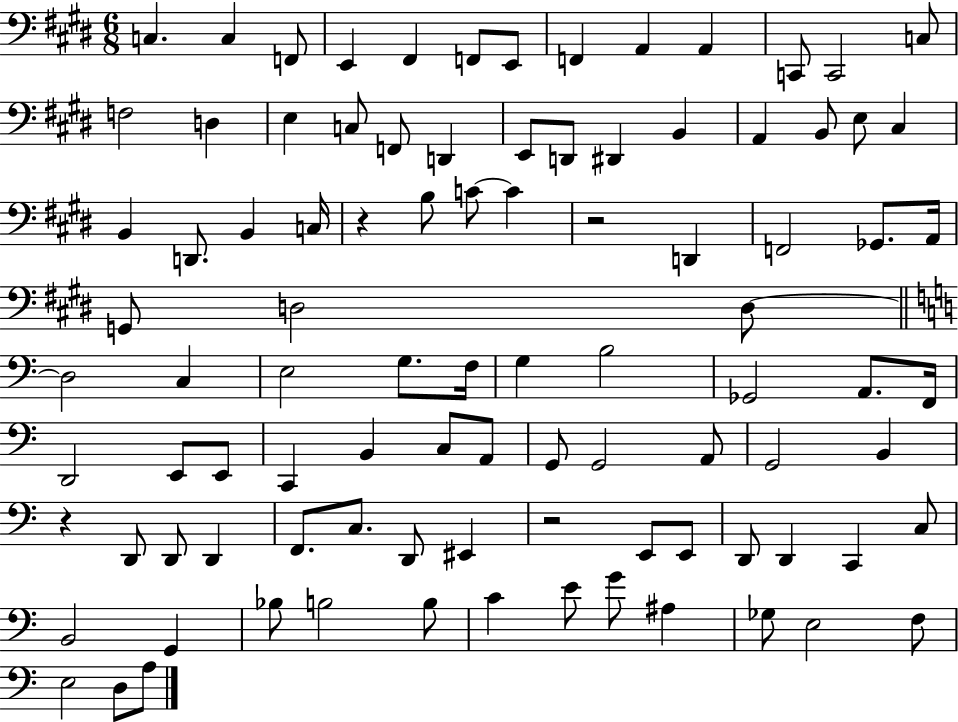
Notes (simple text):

C3/q. C3/q F2/e E2/q F#2/q F2/e E2/e F2/q A2/q A2/q C2/e C2/h C3/e F3/h D3/q E3/q C3/e F2/e D2/q E2/e D2/e D#2/q B2/q A2/q B2/e E3/e C#3/q B2/q D2/e. B2/q C3/s R/q B3/e C4/e C4/q R/h D2/q F2/h Gb2/e. A2/s G2/e D3/h D3/e D3/h C3/q E3/h G3/e. F3/s G3/q B3/h Gb2/h A2/e. F2/s D2/h E2/e E2/e C2/q B2/q C3/e A2/e G2/e G2/h A2/e G2/h B2/q R/q D2/e D2/e D2/q F2/e. C3/e. D2/e E#2/q R/h E2/e E2/e D2/e D2/q C2/q C3/e B2/h G2/q Bb3/e B3/h B3/e C4/q E4/e G4/e A#3/q Gb3/e E3/h F3/e E3/h D3/e A3/e